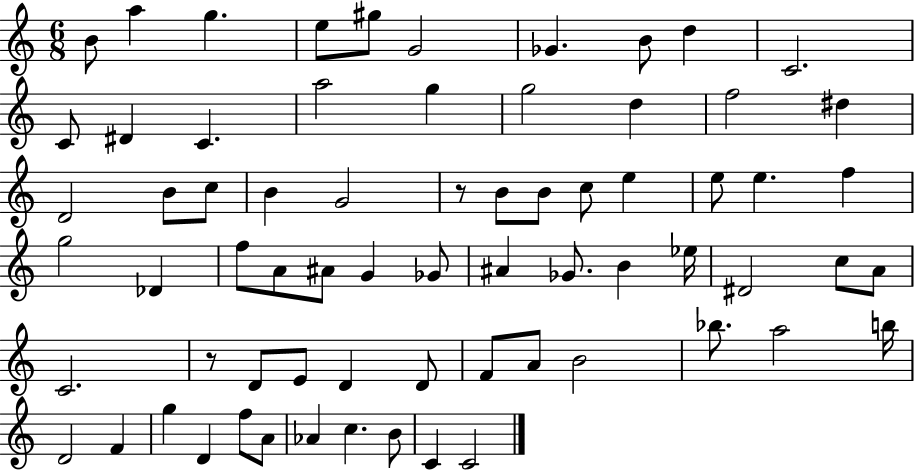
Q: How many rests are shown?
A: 2